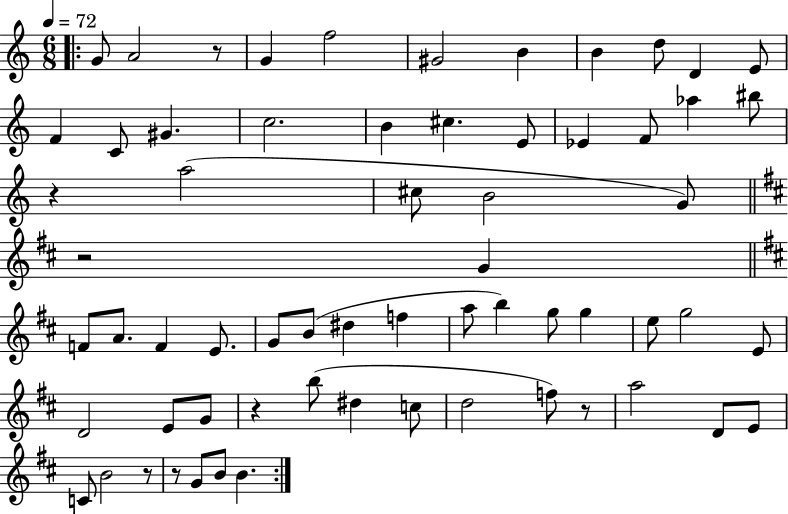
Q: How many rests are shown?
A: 7